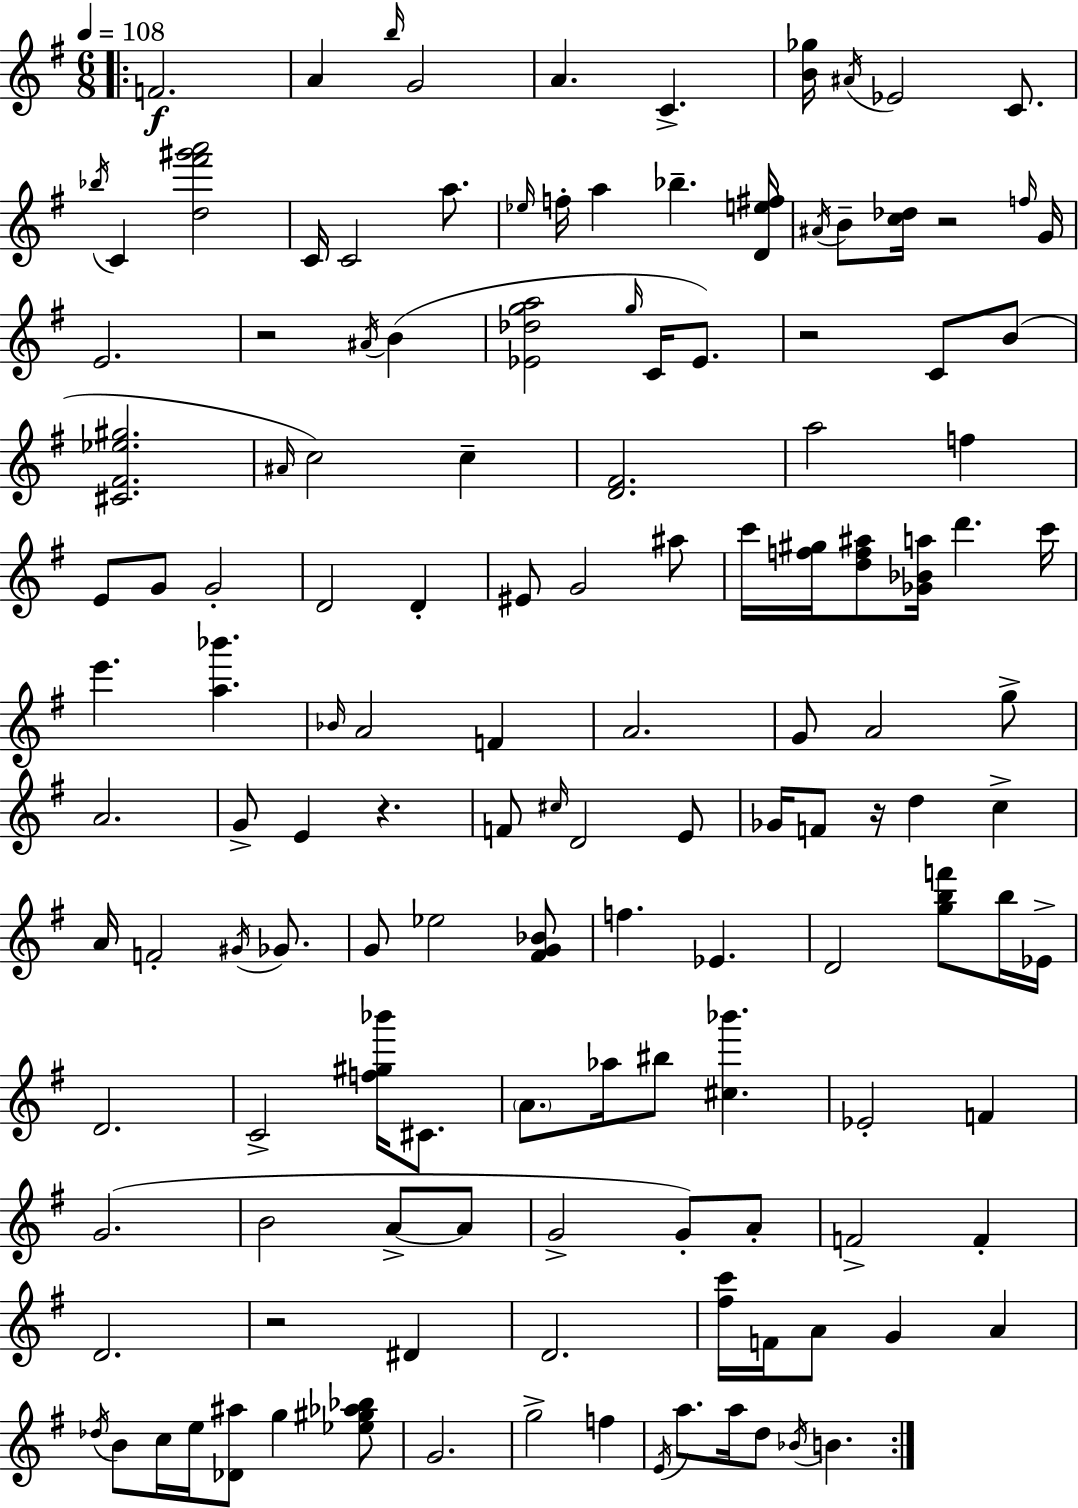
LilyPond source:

{
  \clef treble
  \numericTimeSignature
  \time 6/8
  \key e \minor
  \tempo 4 = 108
  \repeat volta 2 { \bar ".|:" f'2.\f | a'4 \grace { b''16 } g'2 | a'4. c'4.-> | <b' ges''>16 \acciaccatura { ais'16 } ees'2 c'8. | \break \acciaccatura { bes''16 } c'4 <d'' fis''' gis''' a'''>2 | c'16 c'2 a''8. | \grace { ees''16 } f''16-. a''4 bes''4.-- <d' e'' fis''>16 | \acciaccatura { ais'16 } b'8-- <c'' des''>16 r2 \grace { f''16 } g'16 | \break e'2. | r2 \acciaccatura { ais'16 } b'4( | <ees' des'' g'' a''>2 \grace { g''16 } c'16 ees'8.) | r2 c'8 b'8( | \break <cis' fis' ees'' gis''>2. | \grace { ais'16 } c''2) c''4-- | <d' fis'>2. | a''2 f''4 | \break e'8 g'8 g'2-. | d'2 d'4-. | eis'8 g'2 ais''8 | c'''16 <f'' gis''>16 <d'' f'' ais''>8 <ges' bes' a''>16 d'''4. c'''16 | \break e'''4. <a'' bes'''>4. | \grace { bes'16 } a'2 f'4 | a'2. | g'8 a'2 g''8-> | \break a'2. | g'8-> e'4 r4. | f'8 \grace { cis''16 } d'2 e'8 | ges'16 f'8 r16 d''4 c''4-> | \break a'16 f'2-. \acciaccatura { gis'16 } ges'8. | g'8 ees''2 <fis' g' bes'>8 | f''4. ees'4. | d'2 <g'' b'' f'''>8 b''16 ees'16-> | \break d'2. | c'2-> <f'' gis'' bes'''>16 cis'8. | \parenthesize a'8. aes''16 bis''8 <cis'' bes'''>4. | ees'2-. f'4 | \break g'2.( | b'2 a'8->~ a'8 | g'2-> g'8-.) a'8-. | f'2-> f'4-. | \break d'2. | r2 dis'4 | d'2. | <fis'' c'''>16 f'16 a'8 g'4 a'4 | \break \acciaccatura { des''16 } b'8 c''16 e''16 <des' ais''>8 g''4 <ees'' gis'' aes'' bes''>8 | g'2. | g''2-> f''4 | \acciaccatura { e'16 } a''8. a''16 d''8 \acciaccatura { bes'16 } b'4. | \break }
}